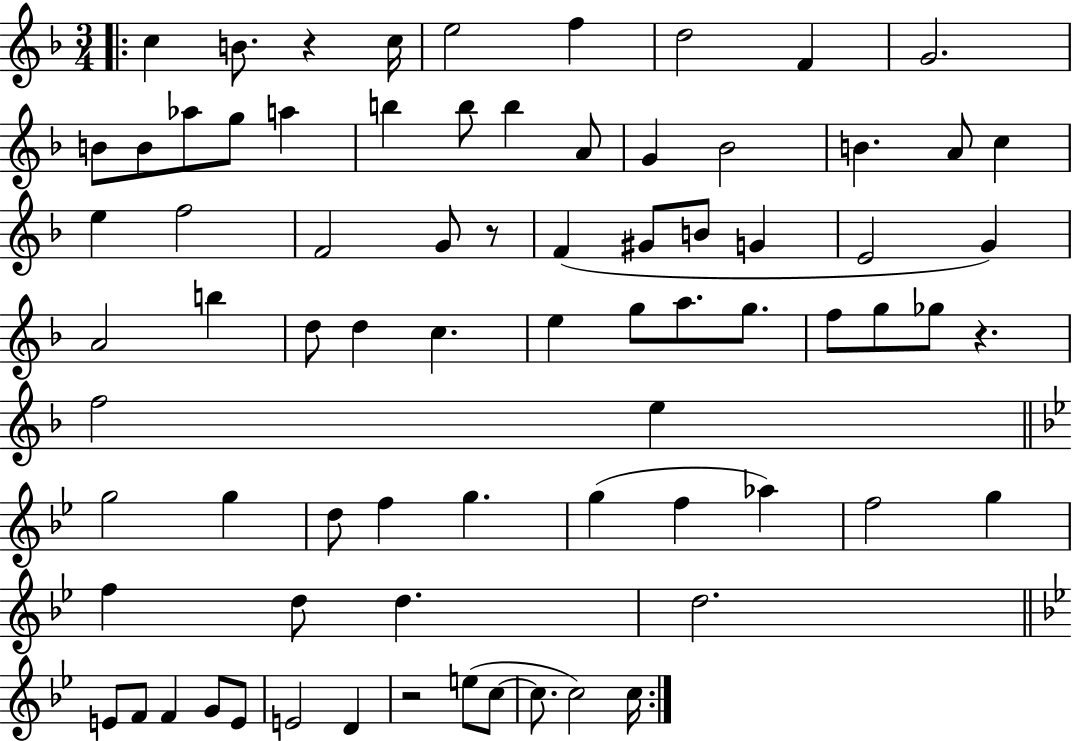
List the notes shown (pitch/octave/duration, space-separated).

C5/q B4/e. R/q C5/s E5/h F5/q D5/h F4/q G4/h. B4/e B4/e Ab5/e G5/e A5/q B5/q B5/e B5/q A4/e G4/q Bb4/h B4/q. A4/e C5/q E5/q F5/h F4/h G4/e R/e F4/q G#4/e B4/e G4/q E4/h G4/q A4/h B5/q D5/e D5/q C5/q. E5/q G5/e A5/e. G5/e. F5/e G5/e Gb5/e R/q. F5/h E5/q G5/h G5/q D5/e F5/q G5/q. G5/q F5/q Ab5/q F5/h G5/q F5/q D5/e D5/q. D5/h. E4/e F4/e F4/q G4/e E4/e E4/h D4/q R/h E5/e C5/e C5/e. C5/h C5/s